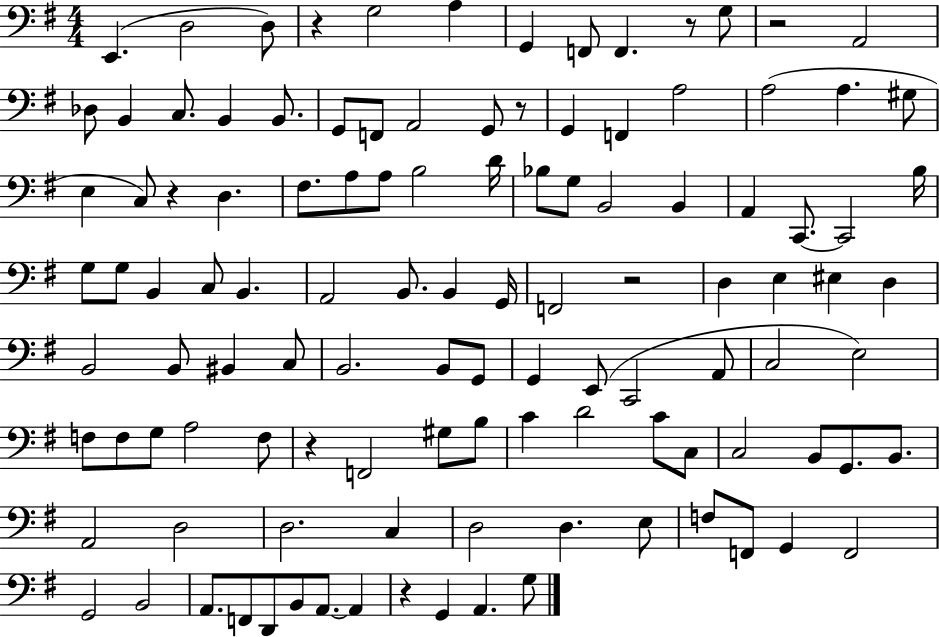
{
  \clef bass
  \numericTimeSignature
  \time 4/4
  \key g \major
  e,4.( d2 d8) | r4 g2 a4 | g,4 f,8 f,4. r8 g8 | r2 a,2 | \break des8 b,4 c8. b,4 b,8. | g,8 f,8 a,2 g,8 r8 | g,4 f,4 a2 | a2( a4. gis8 | \break e4 c8) r4 d4. | fis8. a8 a8 b2 d'16 | bes8 g8 b,2 b,4 | a,4 c,8.~ c,2 b16 | \break g8 g8 b,4 c8 b,4. | a,2 b,8. b,4 g,16 | f,2 r2 | d4 e4 eis4 d4 | \break b,2 b,8 bis,4 c8 | b,2. b,8 g,8 | g,4 e,8( c,2 a,8 | c2 e2) | \break f8 f8 g8 a2 f8 | r4 f,2 gis8 b8 | c'4 d'2 c'8 c8 | c2 b,8 g,8. b,8. | \break a,2 d2 | d2. c4 | d2 d4. e8 | f8 f,8 g,4 f,2 | \break g,2 b,2 | a,8. f,8 d,8 b,8 a,8.~ a,4 | r4 g,4 a,4. g8 | \bar "|."
}